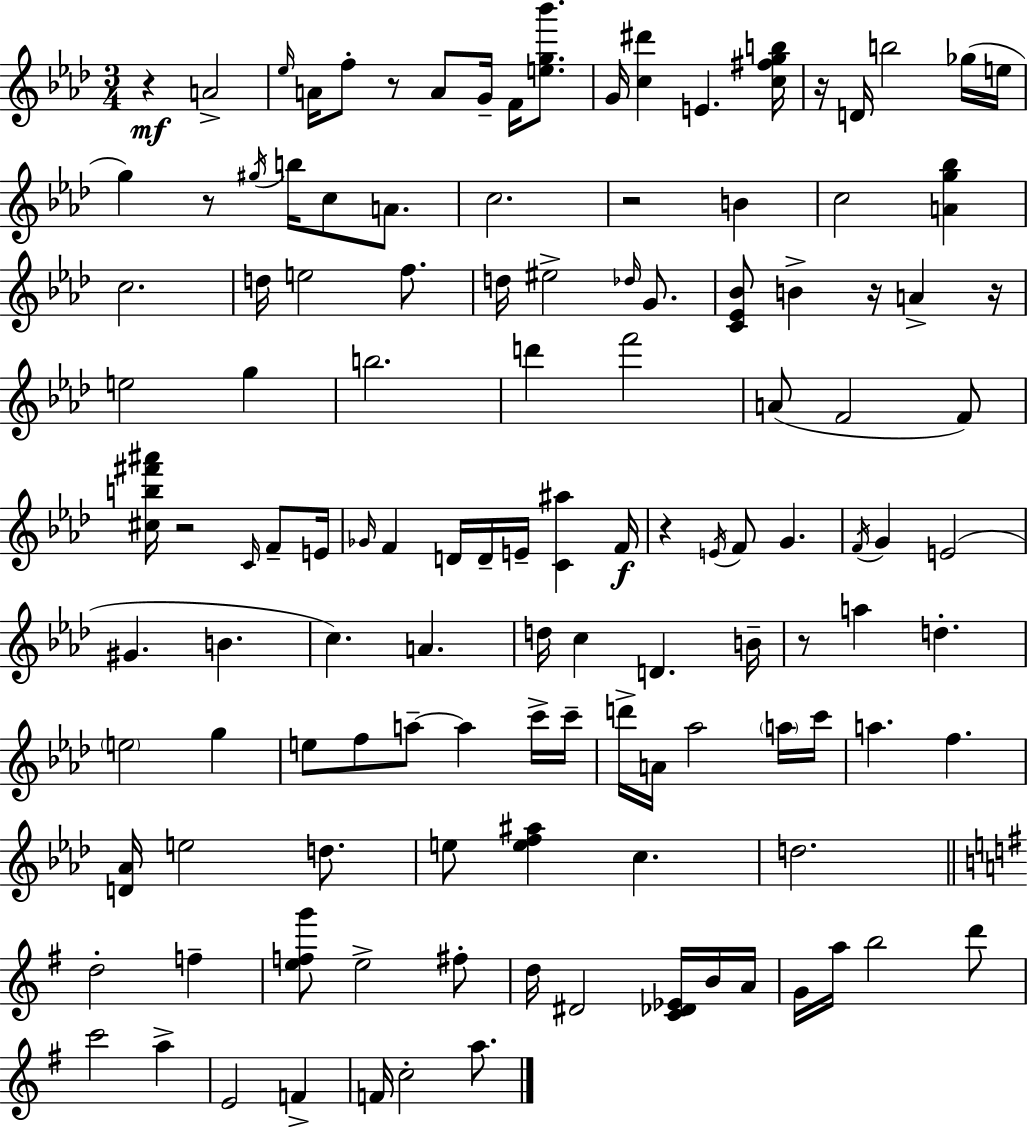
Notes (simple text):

R/q A4/h {Eb5/s} A4/s F5/e R/e A4/e G4/s F4/s [E5,G5,Bb6]/e. G4/s [C5,D#6]/q E4/q. [C5,F#5,G5,B5]/s R/s D4/s B5/h Gb5/s E5/s G5/q R/e {G#5/s} B5/s C5/e A4/e. C5/h. R/h B4/q C5/h [A4,G5,Bb5]/q C5/h. D5/s E5/h F5/e. D5/s E#5/h {Db5/s} G4/e. [C4,Eb4,Bb4]/e B4/q R/s A4/q R/s E5/h G5/q B5/h. D6/q F6/h A4/e F4/h F4/e [C#5,B5,F#6,A#6]/s R/h {C4/s} F4/e E4/s {Gb4/s} F4/q D4/s D4/s E4/s [C4,A#5]/q F4/s R/q {E4/s} F4/e G4/q. {F4/s} G4/q E4/h G#4/q. B4/q. C5/q. A4/q. D5/s C5/q D4/q. B4/s R/e A5/q D5/q. E5/h G5/q E5/e F5/e A5/e A5/q C6/s C6/s D6/s A4/s Ab5/h A5/s C6/s A5/q. F5/q. [D4,Ab4]/s E5/h D5/e. E5/e [E5,F5,A#5]/q C5/q. D5/h. D5/h F5/q [E5,F5,G6]/e E5/h F#5/e D5/s D#4/h [C4,Db4,Eb4]/s B4/s A4/s G4/s A5/s B5/h D6/e C6/h A5/q E4/h F4/q F4/s C5/h A5/e.